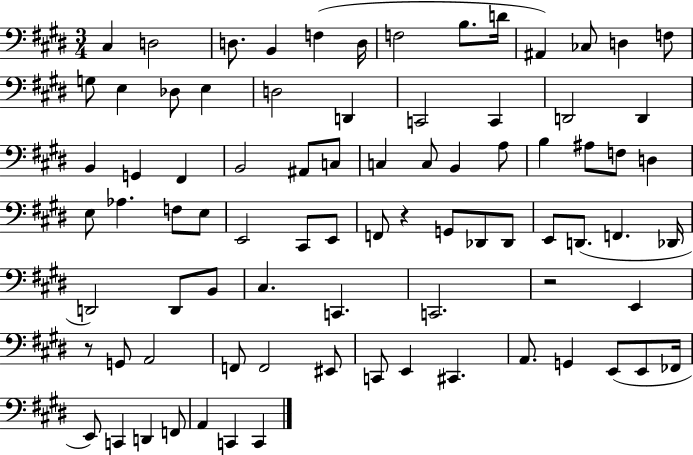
{
  \clef bass
  \numericTimeSignature
  \time 3/4
  \key e \major
  cis4 d2 | d8. b,4 f4( d16 | f2 b8. d'16 | ais,4) ces8 d4 f8 | \break g8 e4 des8 e4 | d2 d,4 | c,2 c,4 | d,2 d,4 | \break b,4 g,4 fis,4 | b,2 ais,8 c8 | c4 c8 b,4 a8 | b4 ais8 f8 d4 | \break e8 aes4. f8 e8 | e,2 cis,8 e,8 | f,8 r4 g,8 des,8 des,8 | e,8 d,8.( f,4. des,16 | \break d,2) d,8 b,8 | cis4. c,4. | c,2. | r2 e,4 | \break r8 g,8 a,2 | f,8 f,2 eis,8 | c,8 e,4 cis,4. | a,8. g,4 e,8( e,8 fes,16 | \break e,8) c,4 d,4 f,8 | a,4 c,4 c,4 | \bar "|."
}